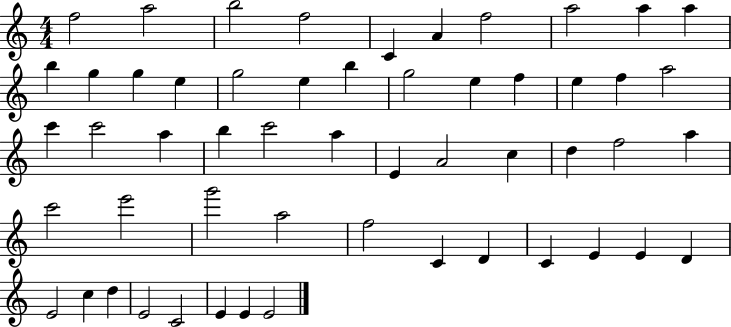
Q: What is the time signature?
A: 4/4